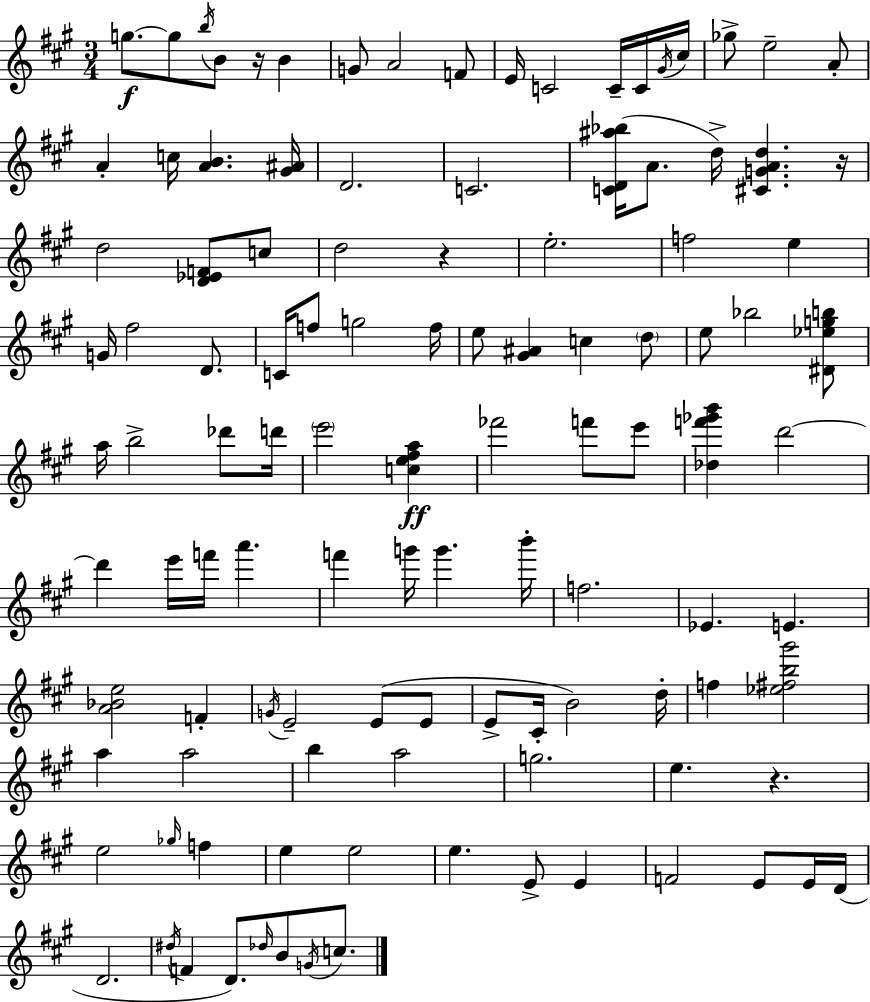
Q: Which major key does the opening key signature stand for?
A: A major